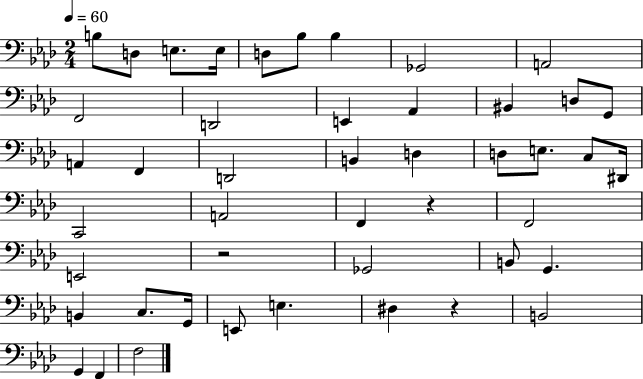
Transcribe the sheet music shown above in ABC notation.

X:1
T:
M:2/4
L:1/8
Q:1/4=60
K:Ab clef=bass
=B, =D, =E,3/2 =E,/2 | =D, B, B,2 | _G,,4 | =A,,4 |
F,,4 | =D,,4 | =E,,2 A,,2 | ^B,,2 =D, G,, |
=A,,2 F,,2 | =D,,4 | =B,,2 =D,2 | =D, =E,3/2 C, ^D,,/2 |
C,,4 | =A,,4 | F,,2 z2 | F,,4 |
=E,,4 | z4 | _G,,4 | =B,, G,,3 |
=B,,2 C,3/2 G,,/2 | =E,, =E,3 | ^D,2 z2 | =B,,4 |
G,,2 F,,2 | F,4 |]